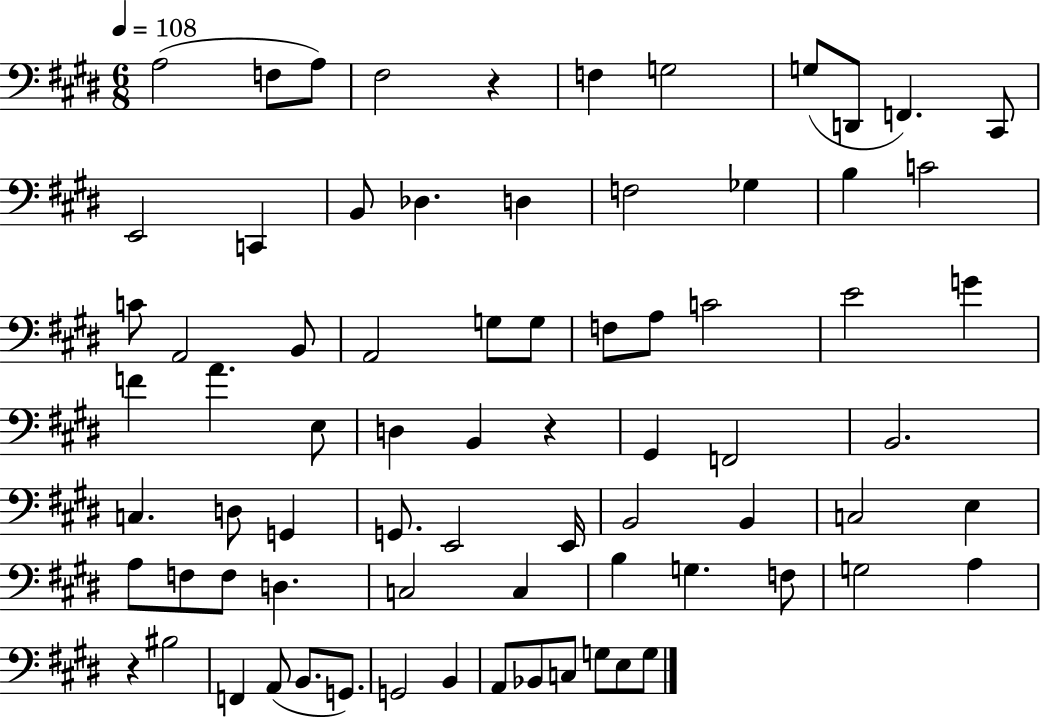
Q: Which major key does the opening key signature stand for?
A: E major